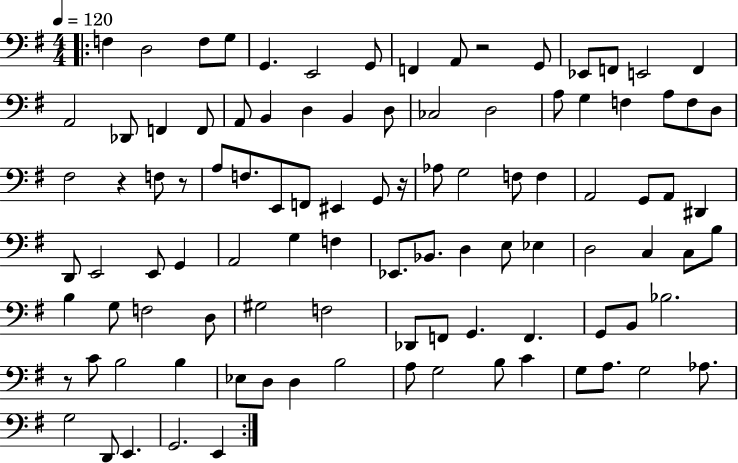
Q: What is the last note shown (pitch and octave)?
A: E2